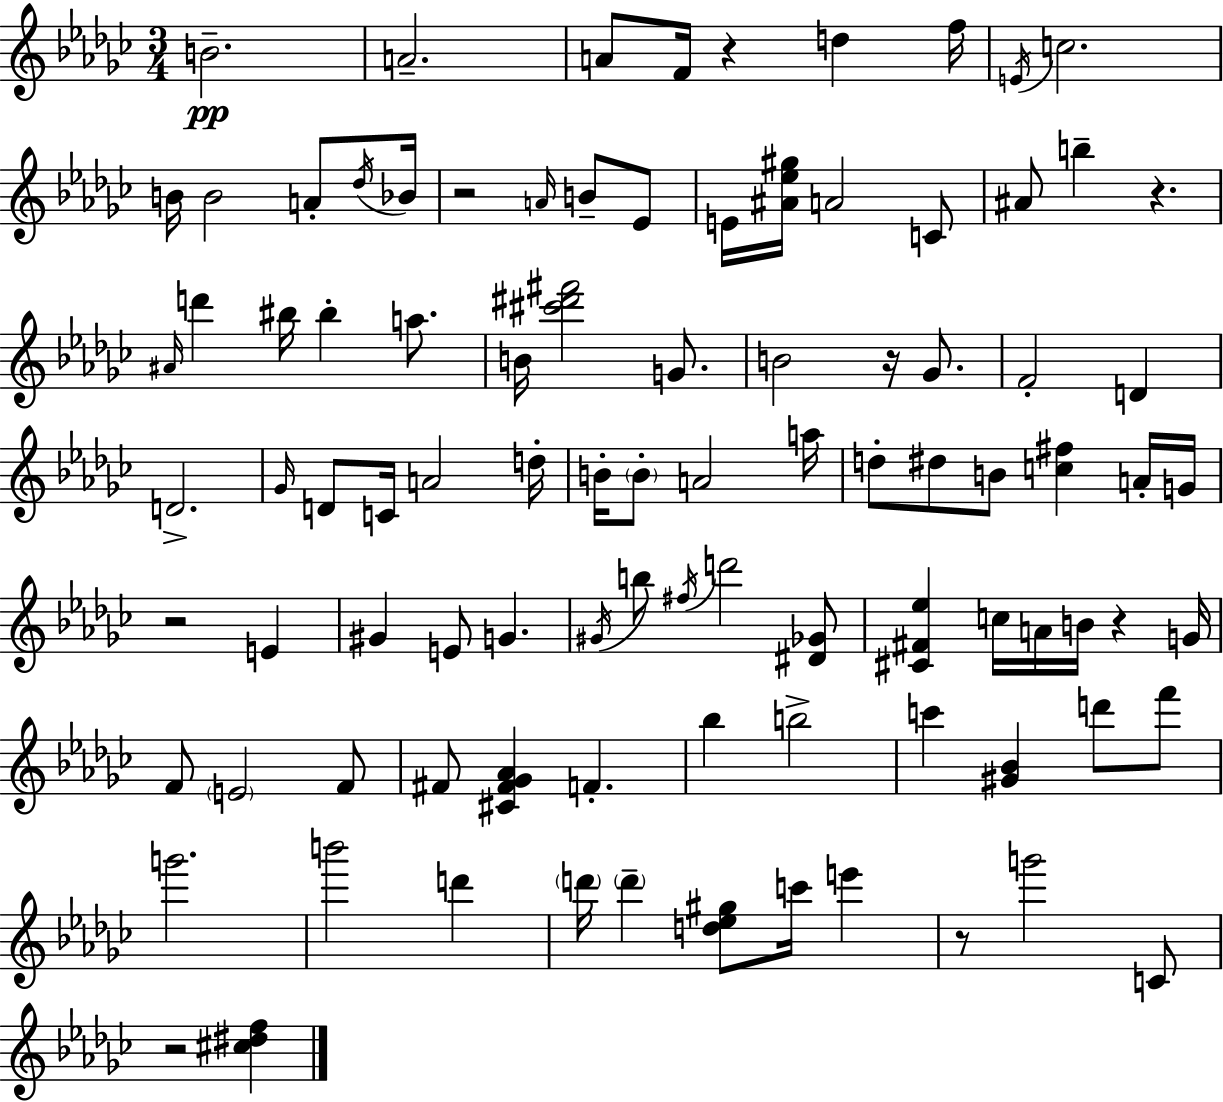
B4/h. A4/h. A4/e F4/s R/q D5/q F5/s {E4/s} C5/h. B4/s B4/h A4/e {Db5/s} Bb4/s R/h {A4/s} B4/e Eb4/e E4/s [A#4,Eb5,G#5]/s A4/h C4/e A#4/e B5/q R/q. {A#4/s} D6/q B#5/s B#5/q A5/e. B4/s [C#6,D#6,F#6]/h G4/e. B4/h R/s Gb4/e. F4/h D4/q D4/h. {Gb4/s} D4/e C4/s A4/h D5/s B4/s B4/e A4/h A5/s D5/e D#5/e B4/e [C5,F#5]/q A4/s G4/s R/h E4/q G#4/q E4/e G4/q. {G#4/s} B5/e {F#5/s} D6/h [D#4,Gb4]/e [C#4,F#4,Eb5]/q C5/s A4/s B4/s R/q G4/s F4/e E4/h F4/e F#4/e [C#4,F#4,Gb4,Ab4]/q F4/q. Bb5/q B5/h C6/q [G#4,Bb4]/q D6/e F6/e G6/h. B6/h D6/q D6/s D6/q [D5,Eb5,G#5]/e C6/s E6/q R/e G6/h C4/e R/h [C#5,D#5,F5]/q